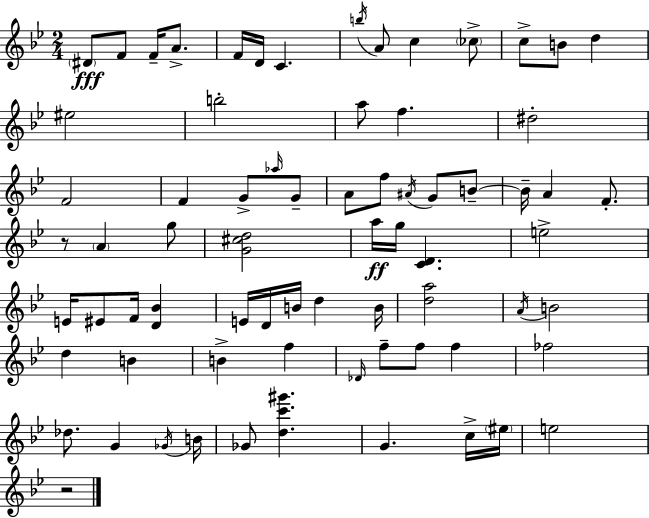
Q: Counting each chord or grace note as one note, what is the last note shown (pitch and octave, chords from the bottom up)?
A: E5